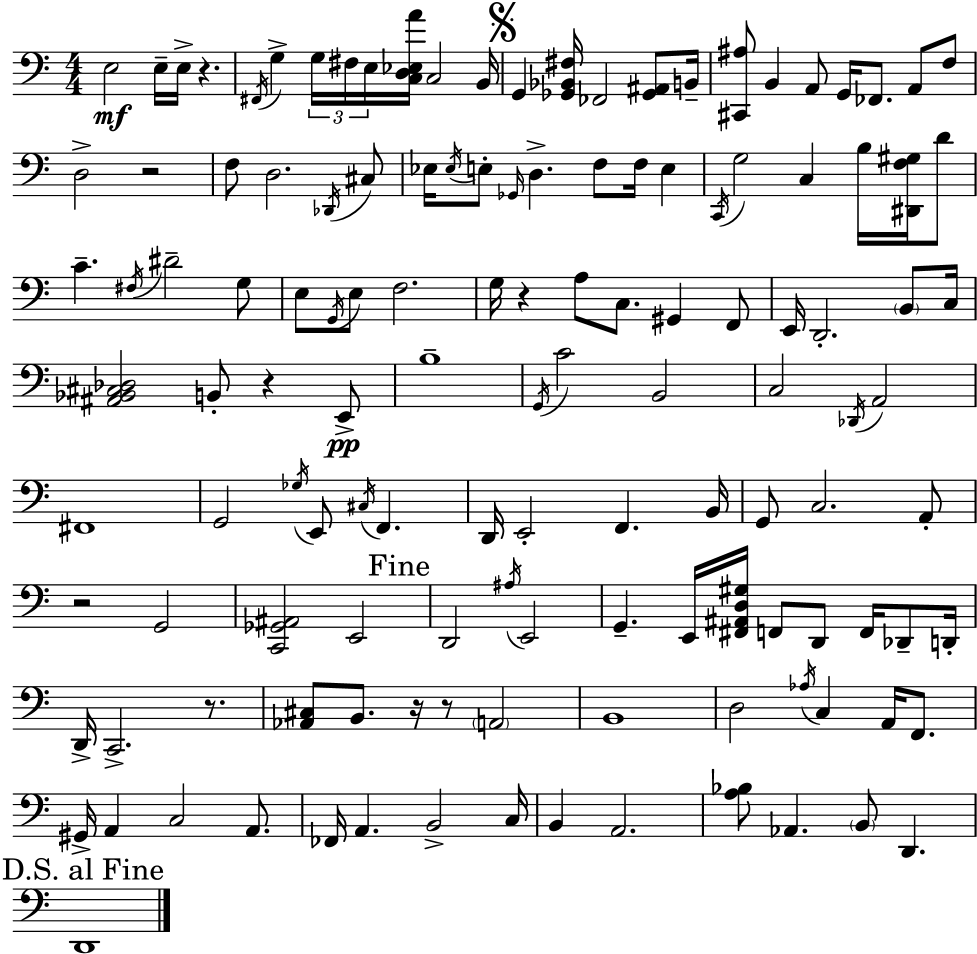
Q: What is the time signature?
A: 4/4